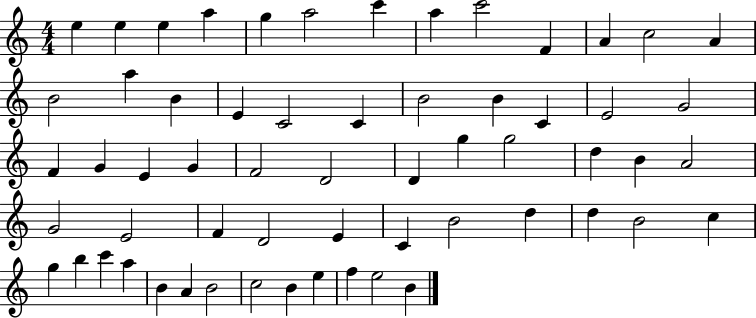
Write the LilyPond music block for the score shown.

{
  \clef treble
  \numericTimeSignature
  \time 4/4
  \key c \major
  e''4 e''4 e''4 a''4 | g''4 a''2 c'''4 | a''4 c'''2 f'4 | a'4 c''2 a'4 | \break b'2 a''4 b'4 | e'4 c'2 c'4 | b'2 b'4 c'4 | e'2 g'2 | \break f'4 g'4 e'4 g'4 | f'2 d'2 | d'4 g''4 g''2 | d''4 b'4 a'2 | \break g'2 e'2 | f'4 d'2 e'4 | c'4 b'2 d''4 | d''4 b'2 c''4 | \break g''4 b''4 c'''4 a''4 | b'4 a'4 b'2 | c''2 b'4 e''4 | f''4 e''2 b'4 | \break \bar "|."
}